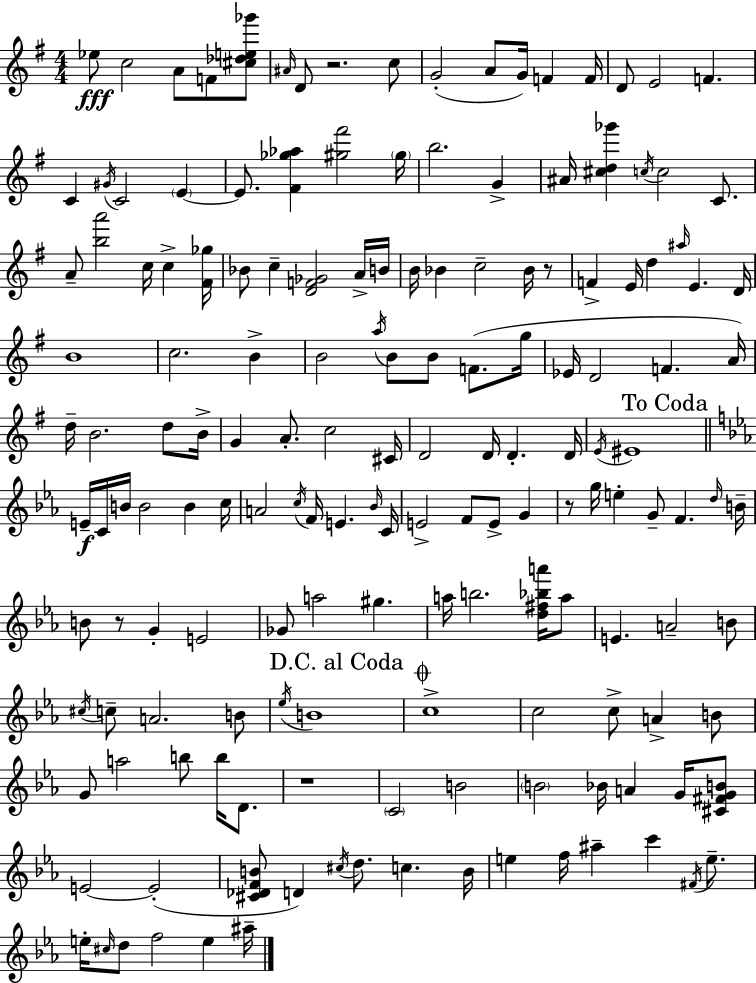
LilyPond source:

{
  \clef treble
  \numericTimeSignature
  \time 4/4
  \key e \minor
  ees''8\fff c''2 a'8 f'8 <cis'' des'' e'' ges'''>8 | \grace { ais'16 } d'8 r2. c''8 | g'2-.( a'8 g'16) f'4 f'16 | d'8 e'2 f'4. | \break c'4 \acciaccatura { gis'16 } c'2 \parenthesize e'4~ | e'8. <fis' ges'' aes''>4 <gis'' fis'''>2 \parenthesize gis''16 | b''2. g'4-> | ais'16 <cis'' d'' ges'''>4 \acciaccatura { c''16 } c''2 c'8. | \break a'8-- <b'' a'''>2 c''16 c''4-> <fis' ges''>16 | bes'8 c''4-- <d' f' ges'>2 a'16-> b'16 | b'16 bes'4 c''2-- bes'16 r8 | f'4-> e'16 d''4 \grace { ais''16 } e'4. d'16 | \break b'1 | c''2. b'4-> | b'2 \acciaccatura { a''16 } b'8 b'8 f'8.( g''16 | ees'16 d'2 f'4. a'16) | \break d''16-- b'2. d''8 b'16-> | g'4 a'8.-. c''2 cis'16 | d'2 d'16 d'4.-. d'16 | \acciaccatura { e'16 } eis'1 | \break \once \override Score.RehearsalMark.break-visibility = #begin-of-line-invisible \once \override Score.RehearsalMark.self-alignment-X = #RIGHT \mark "To Coda" \bar "||" \break \key ees \major e'16--\f c'16 b'16 b'2 b'4 c''16 | a'2 \acciaccatura { c''16 } f'16 e'4. \grace { bes'16 } c'16 | e'2-> f'8 e'8-> g'4 | r8 g''16 e''4-. g'8-- f'4. \grace { d''16 } b'16-- | \break b'8 r8 g'4-. e'2 | ges'8 a''2 gis''4. | a''16 b''2. <d'' fis'' bes'' a'''>16 a''8 | e'4. a'2-- b'8 | \break \acciaccatura { cis''16 } c''8-- a'2. b'8 | \acciaccatura { ees''16 } b'1 | \once \override Score.RehearsalMark.break-visibility = #begin-of-line-invisible \once \override Score.RehearsalMark.self-alignment-X = #RIGHT \mark "D.C. al Coda" <>^\markup { \musicglyph "scripts.coda" } c''1-> | c''2 c''8-> a'4-> b'8 | \break g'8 a''2 b''8 b''16 d'8. | r1 | \parenthesize c'2 b'2 | \parenthesize b'2 bes'16 a'4 g'16 <cis' fis' g' b'>8 | \break e'2~ e'2-.( | <cis' des' f' b'>8 d'4) \acciaccatura { cis''16 } d''8. c''4. b'16 | e''4 f''16 ais''4-- c'''4 \acciaccatura { fis'16 } e''8.-- | e''16-. \grace { cis''16 } d''8 f''2 e''4 ais''16-- | \break \bar "|."
}